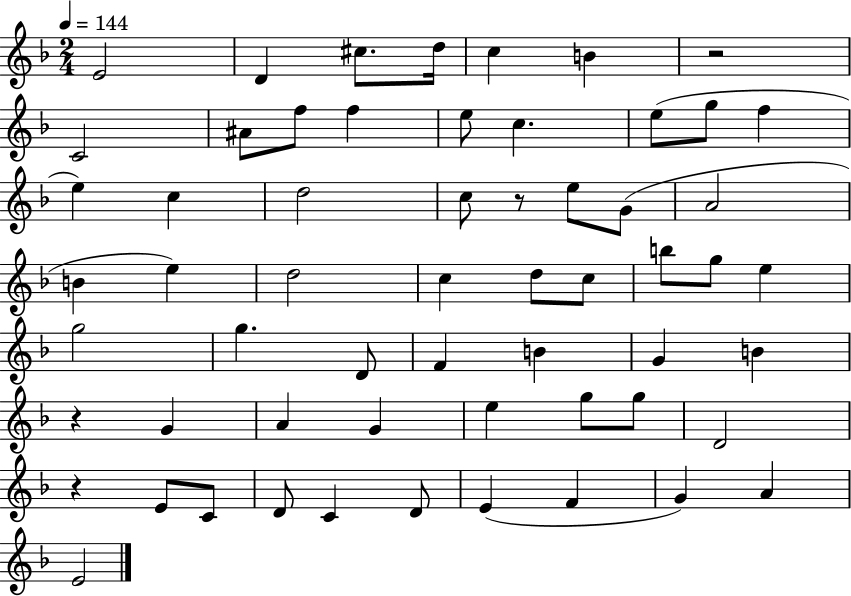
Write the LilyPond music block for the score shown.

{
  \clef treble
  \numericTimeSignature
  \time 2/4
  \key f \major
  \tempo 4 = 144
  e'2 | d'4 cis''8. d''16 | c''4 b'4 | r2 | \break c'2 | ais'8 f''8 f''4 | e''8 c''4. | e''8( g''8 f''4 | \break e''4) c''4 | d''2 | c''8 r8 e''8 g'8( | a'2 | \break b'4 e''4) | d''2 | c''4 d''8 c''8 | b''8 g''8 e''4 | \break g''2 | g''4. d'8 | f'4 b'4 | g'4 b'4 | \break r4 g'4 | a'4 g'4 | e''4 g''8 g''8 | d'2 | \break r4 e'8 c'8 | d'8 c'4 d'8 | e'4( f'4 | g'4) a'4 | \break e'2 | \bar "|."
}